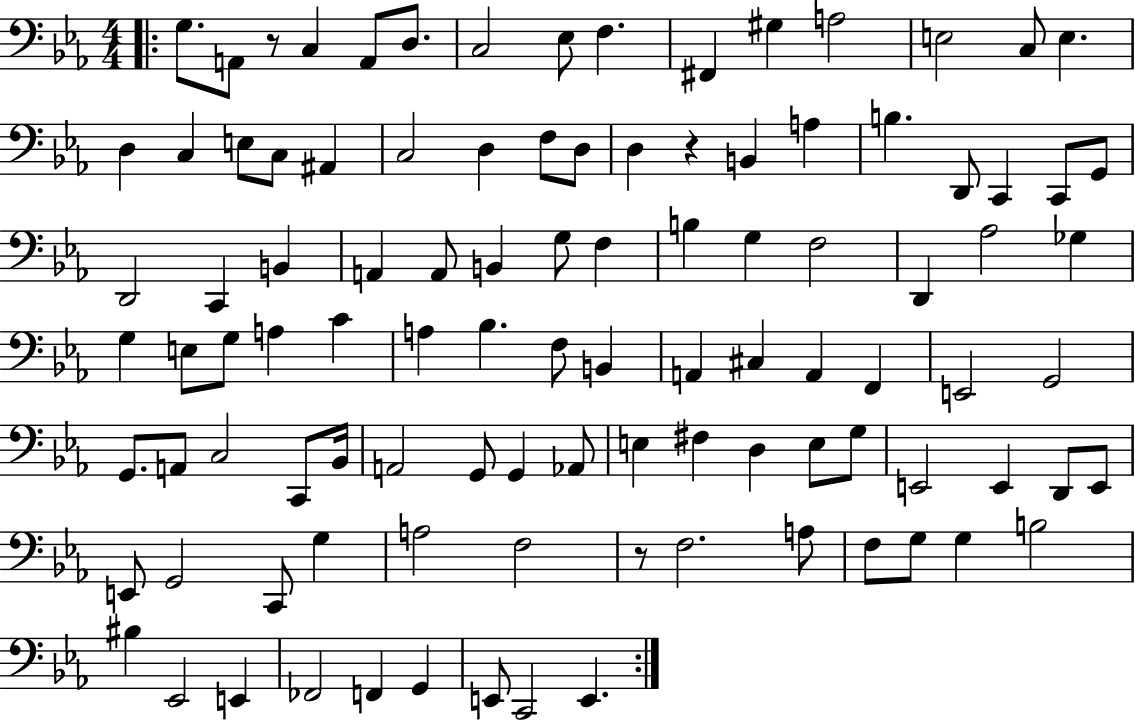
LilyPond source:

{
  \clef bass
  \numericTimeSignature
  \time 4/4
  \key ees \major
  \repeat volta 2 { \bar ".|:" g8. a,8 r8 c4 a,8 d8. | c2 ees8 f4. | fis,4 gis4 a2 | e2 c8 e4. | \break d4 c4 e8 c8 ais,4 | c2 d4 f8 d8 | d4 r4 b,4 a4 | b4. d,8 c,4 c,8 g,8 | \break d,2 c,4 b,4 | a,4 a,8 b,4 g8 f4 | b4 g4 f2 | d,4 aes2 ges4 | \break g4 e8 g8 a4 c'4 | a4 bes4. f8 b,4 | a,4 cis4 a,4 f,4 | e,2 g,2 | \break g,8. a,8 c2 c,8 bes,16 | a,2 g,8 g,4 aes,8 | e4 fis4 d4 e8 g8 | e,2 e,4 d,8 e,8 | \break e,8 g,2 c,8 g4 | a2 f2 | r8 f2. a8 | f8 g8 g4 b2 | \break bis4 ees,2 e,4 | fes,2 f,4 g,4 | e,8 c,2 e,4. | }
}